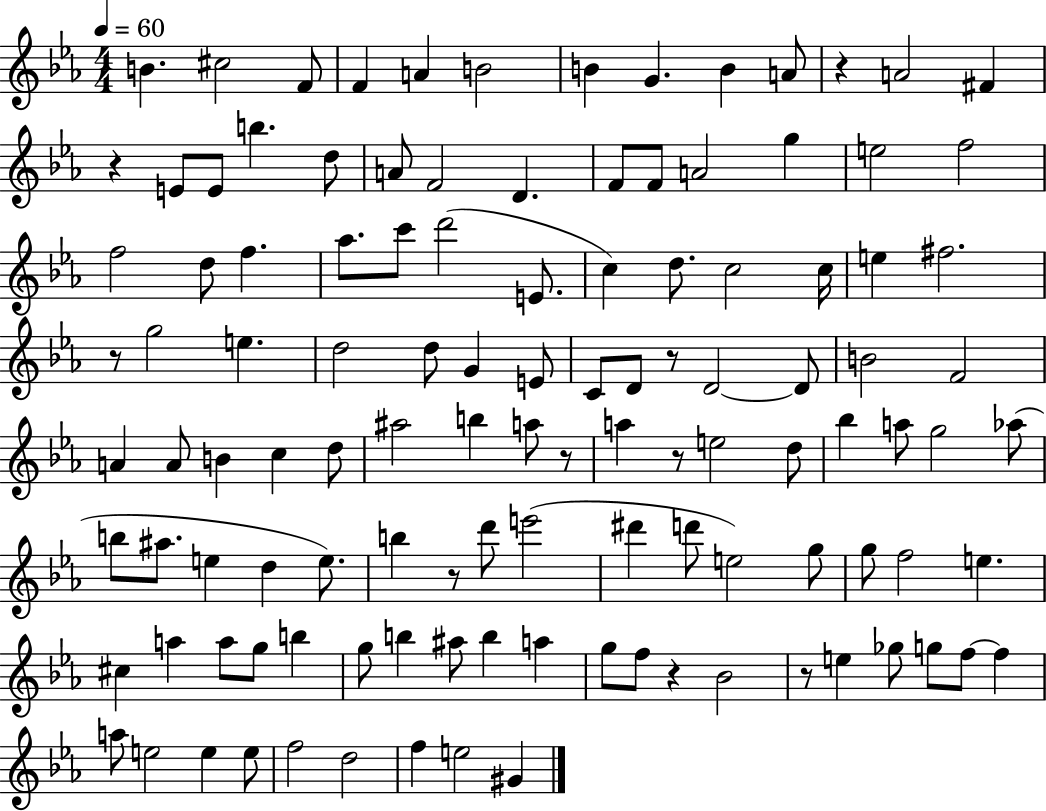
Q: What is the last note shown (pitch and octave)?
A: G#4